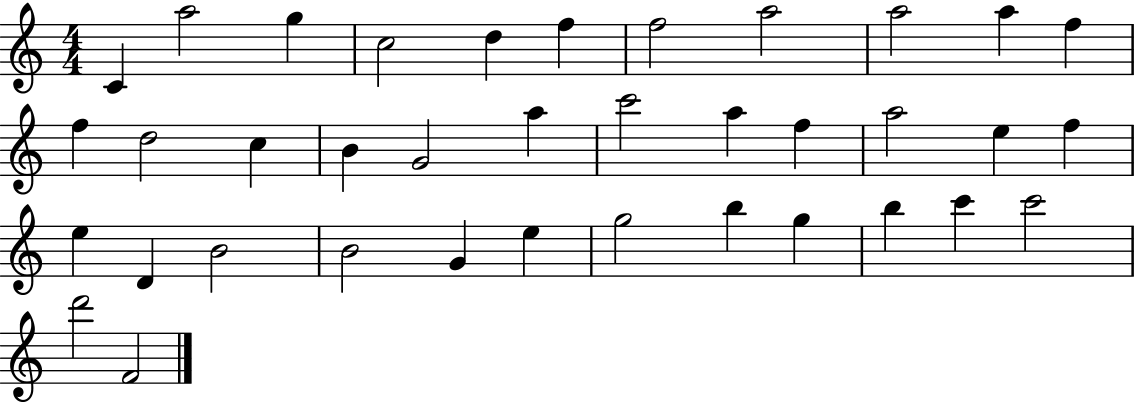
{
  \clef treble
  \numericTimeSignature
  \time 4/4
  \key c \major
  c'4 a''2 g''4 | c''2 d''4 f''4 | f''2 a''2 | a''2 a''4 f''4 | \break f''4 d''2 c''4 | b'4 g'2 a''4 | c'''2 a''4 f''4 | a''2 e''4 f''4 | \break e''4 d'4 b'2 | b'2 g'4 e''4 | g''2 b''4 g''4 | b''4 c'''4 c'''2 | \break d'''2 f'2 | \bar "|."
}